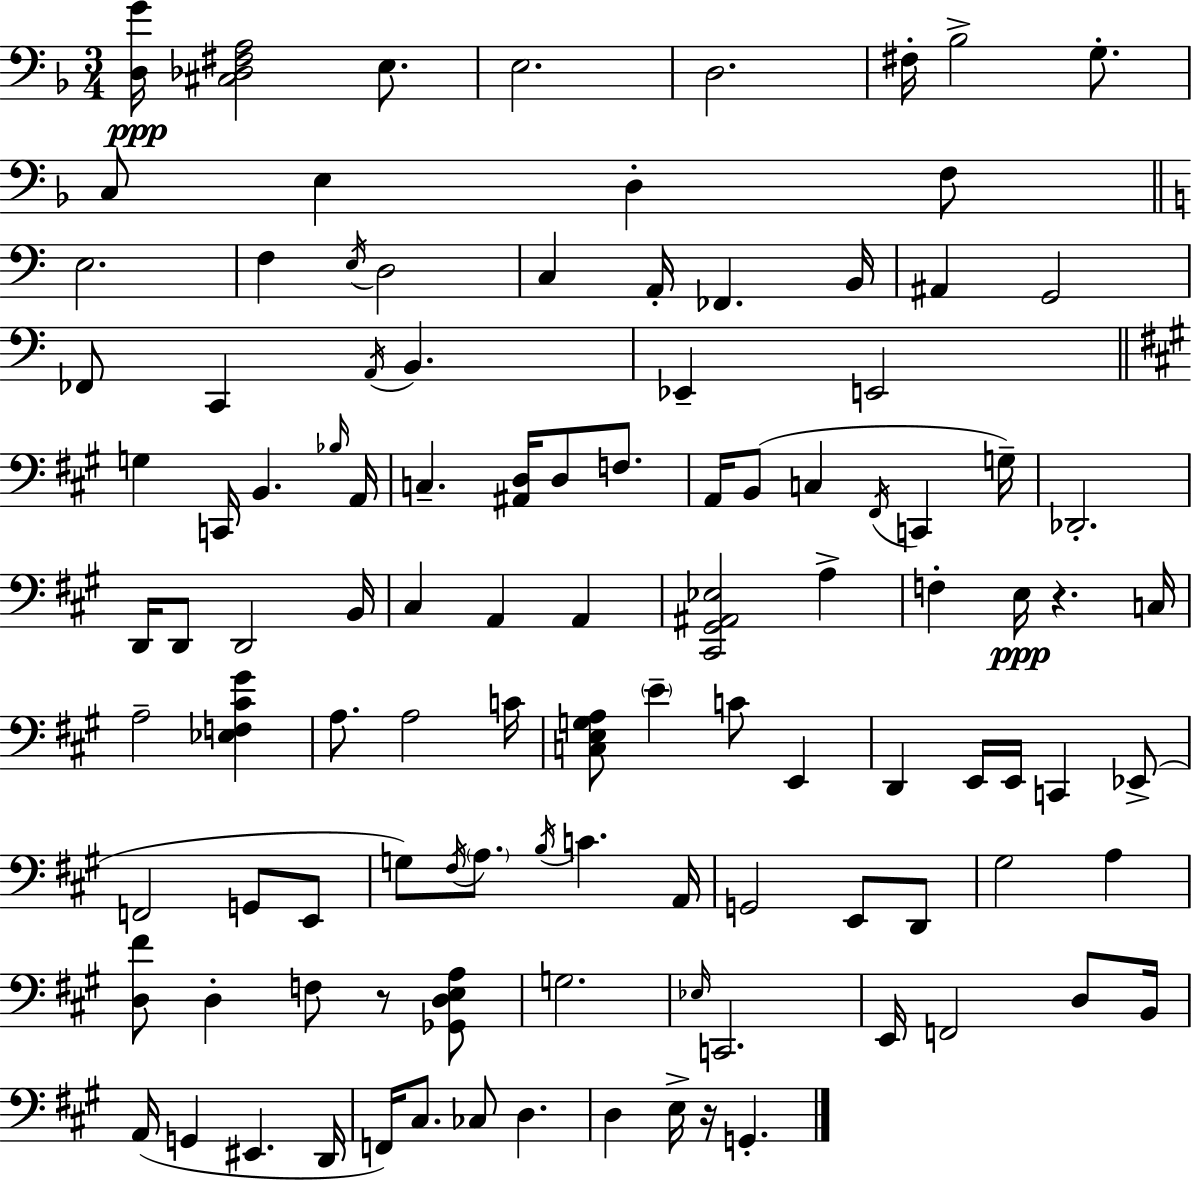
{
  \clef bass
  \numericTimeSignature
  \time 3/4
  \key d \minor
  <d g'>16\ppp <cis des fis a>2 e8. | e2. | d2. | fis16-. bes2-> g8.-. | \break c8 e4 d4-. f8 | \bar "||" \break \key c \major e2. | f4 \acciaccatura { e16 } d2 | c4 a,16-. fes,4. b,16 | ais,4 g,2 | \break fes,8 c,4 \acciaccatura { a,16 } b,4. | ees,4-- e,2 | \bar "||" \break \key a \major g4 c,16 b,4. \grace { bes16 } a,16 | c4.-- <ais, d>16 d8 f8. | a,16 b,8( c4 \acciaccatura { fis,16 } c,4 g16--) | des,2.-. | \break d,16 d,8 d,2 b,16 | cis4 a,4 a,4 | <cis, gis, ais, ees>2 a4-> | f4-. e16\ppp r4. c16 | \break a2-- <ees f cis' gis'>4 | a8. a2 c'16 | <c e g a>8 \parenthesize e'4-- c'8 e,4 | d,4 e,16 e,16 c,4 ees,8->( | \break f,2 g,8 e,8 | g8) \acciaccatura { fis16 } \parenthesize a8. \acciaccatura { b16 } c'4. a,16 | g,2 e,8 d,8 | gis2 a4 | \break <d fis'>8 d4-. f8 r8 <ges, d e a>8 | g2. | \grace { ees16 } c,2. | e,16 f,2 d8 b,16 | \break a,16( g,4 eis,4. d,16 | f,16) cis8. ces8 d4. | d4 e16-> r16 g,4.-. | \bar "|."
}